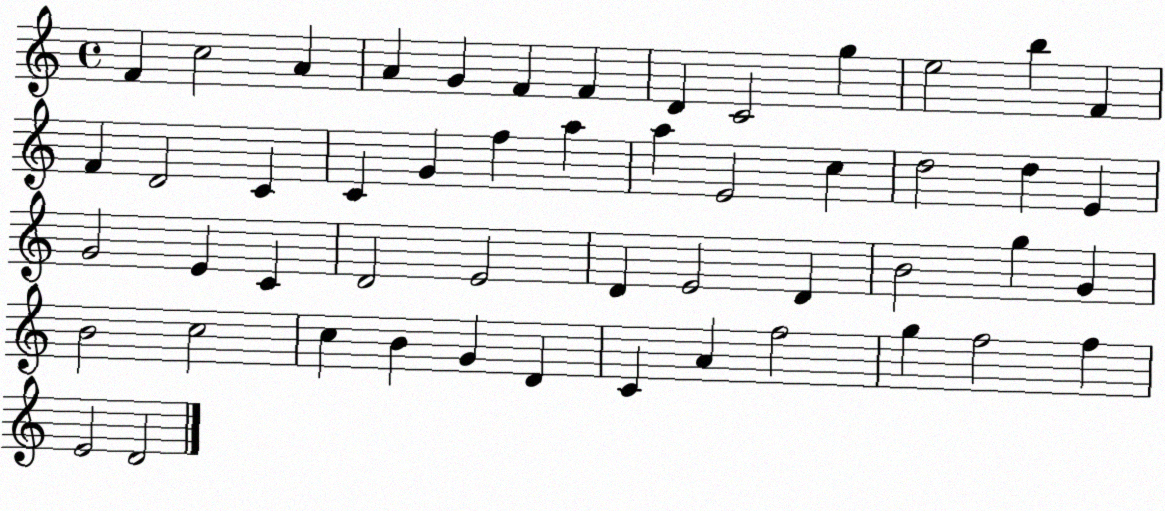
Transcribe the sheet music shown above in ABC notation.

X:1
T:
M:C
L:1/8
K:C
F2 c4 A2 | A2 G2 F2 F2 | D2 C4 g2 | e4 b2 F2 |
F2 D4 C2 | C2 G2 f2 a2 | a2 E4 c2 | d4 d2 E2 |
G4 E2 C2 | D4 E4 | D2 E4 D2 | B4 g2 G2 |
B4 c4 | c2 B2 G2 D2 | C2 A2 f4 | g2 f4 f2 |
E4 D4 |]